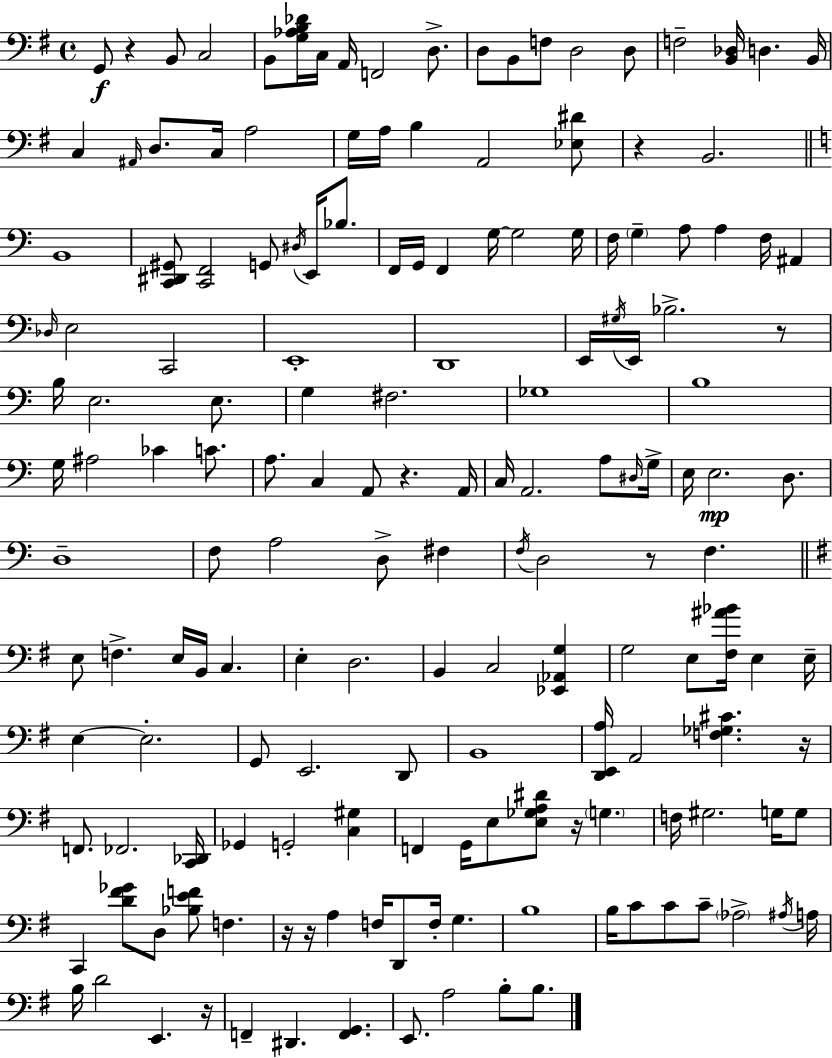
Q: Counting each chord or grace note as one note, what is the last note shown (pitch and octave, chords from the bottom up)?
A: B3